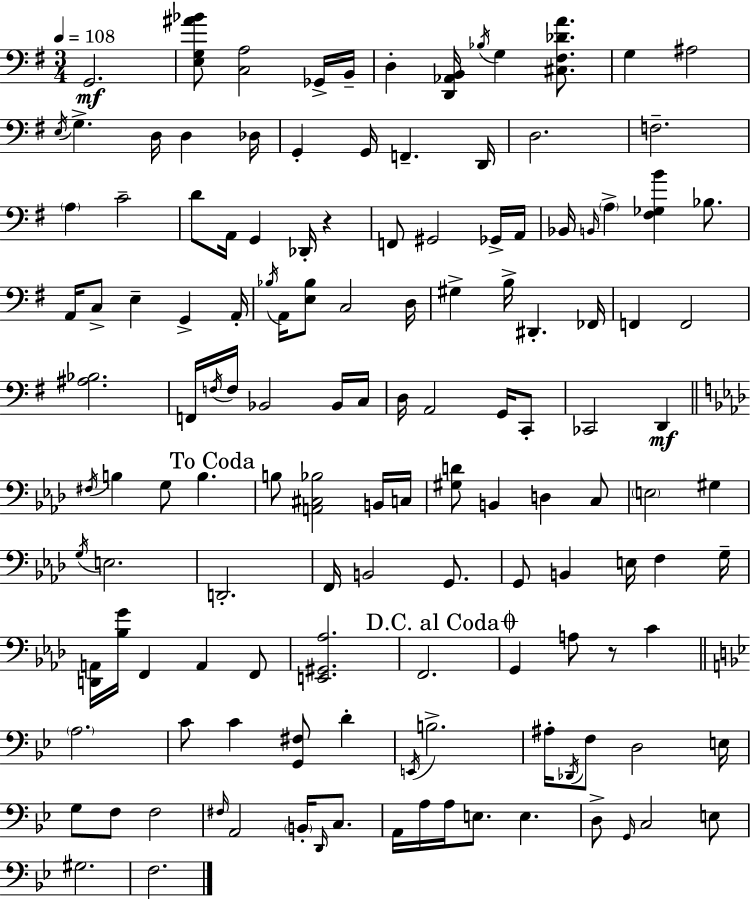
G2/h. [E3,G3,A#4,Bb4]/e [C3,A3]/h Gb2/s B2/s D3/q [D2,Ab2,B2]/s {Bb3/s} G3/q [C#3,F#3,Db4,A4]/e. G3/q A#3/h {E3/s} G3/q. D3/s D3/q Db3/s G2/q G2/s F2/q. D2/s D3/h. F3/h. A3/q C4/h D4/e A2/s G2/q Db2/s R/q F2/e G#2/h Gb2/s A2/s Bb2/s {B2/s} A3/q [F#3,Gb3,B4]/q Bb3/e. A2/s C3/e E3/q G2/q A2/s {Bb3/s} A2/s [E3,Bb3]/e C3/h D3/s G#3/q B3/s D#2/q. Fb2/s F2/q F2/h [A#3,Bb3]/h. F2/s {F3/s} F3/s Bb2/h Bb2/s C3/s D3/s A2/h G2/s C2/e Cb2/h D2/q {F#3/s} B3/q G3/e B3/q. B3/e [A2,C#3,Bb3]/h B2/s C3/s [G#3,D4]/e B2/q D3/q C3/e E3/h G#3/q {G3/s} E3/h. D2/h. F2/s B2/h G2/e. G2/e B2/q E3/s F3/q G3/s [D2,A2]/s [Bb3,G4]/s F2/q A2/q F2/e [E2,G#2,Ab3]/h. F2/h. G2/q A3/e R/e C4/q A3/h. C4/e C4/q [G2,F#3]/e D4/q {E2/s} B3/h. A#3/s {Db2/s} F3/e D3/h E3/s G3/e F3/e F3/h {F#3/s} A2/h B2/s {D2/s} C3/e. A2/s A3/s A3/s E3/e. E3/q. D3/e {G2/s} C3/h E3/e G#3/h. F3/h.